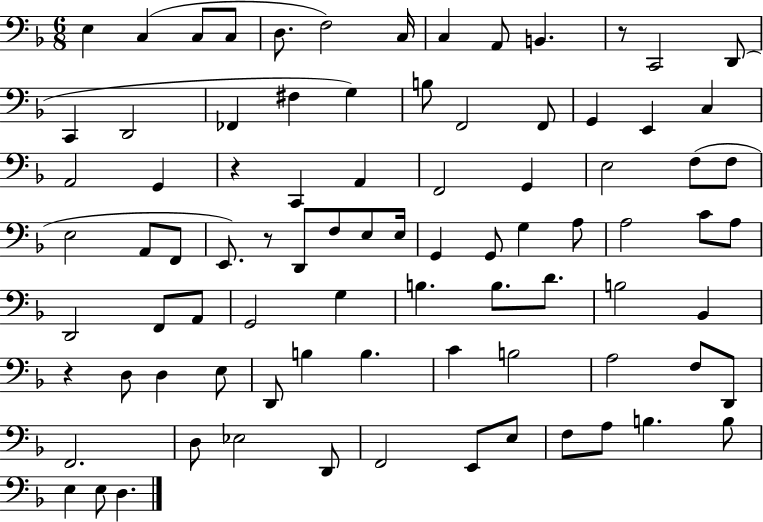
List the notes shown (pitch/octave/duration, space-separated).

E3/q C3/q C3/e C3/e D3/e. F3/h C3/s C3/q A2/e B2/q. R/e C2/h D2/e C2/q D2/h Fb2/q F#3/q G3/q B3/e F2/h F2/e G2/q E2/q C3/q A2/h G2/q R/q C2/q A2/q F2/h G2/q E3/h F3/e F3/e E3/h A2/e F2/e E2/e. R/e D2/e F3/e E3/e E3/s G2/q G2/e G3/q A3/e A3/h C4/e A3/e D2/h F2/e A2/e G2/h G3/q B3/q. B3/e. D4/e. B3/h Bb2/q R/q D3/e D3/q E3/e D2/e B3/q B3/q. C4/q B3/h A3/h F3/e D2/e F2/h. D3/e Eb3/h D2/e F2/h E2/e E3/e F3/e A3/e B3/q. B3/e E3/q E3/e D3/q.